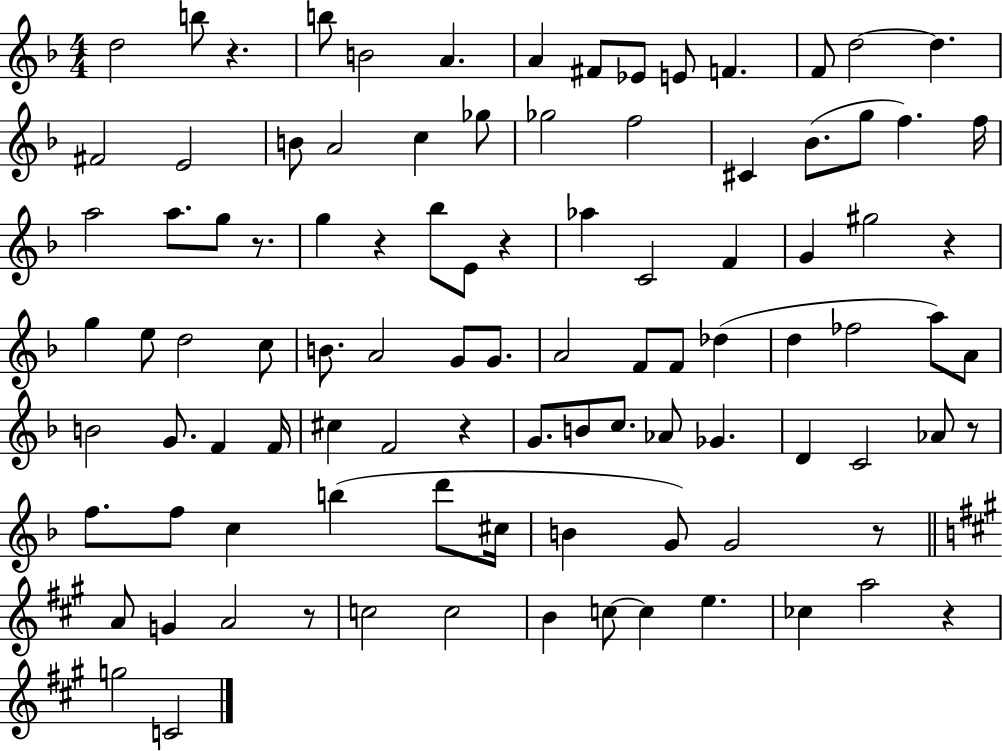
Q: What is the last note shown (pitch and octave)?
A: C4